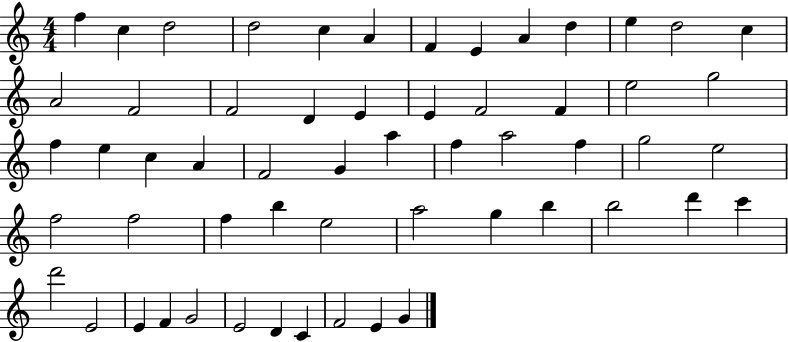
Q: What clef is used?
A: treble